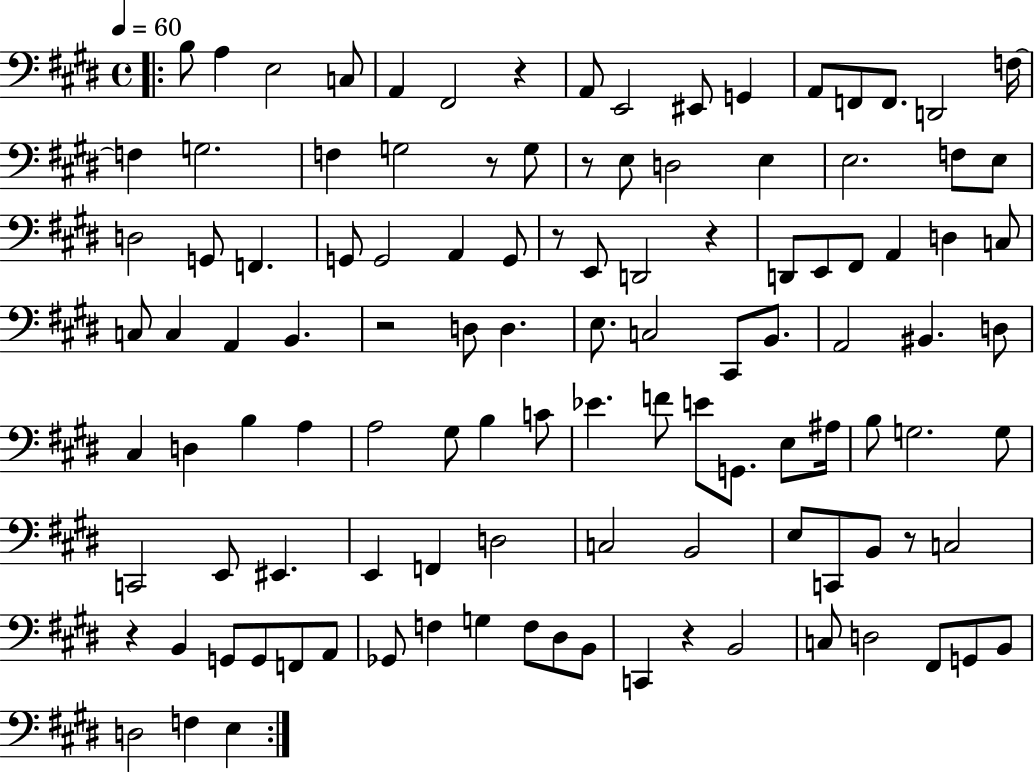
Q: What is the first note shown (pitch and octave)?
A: B3